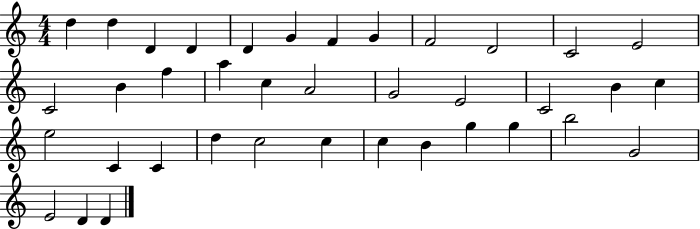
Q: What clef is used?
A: treble